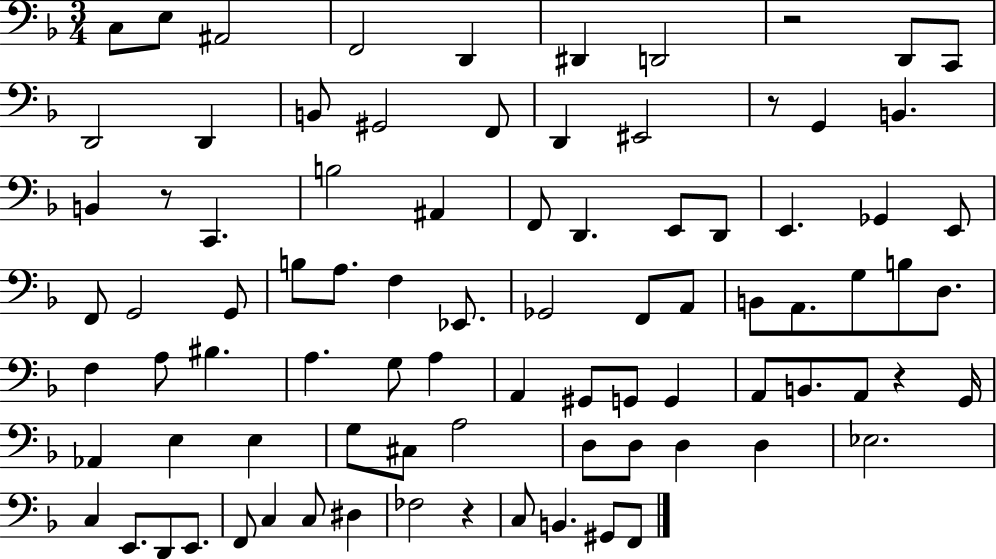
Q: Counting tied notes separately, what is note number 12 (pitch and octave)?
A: B2